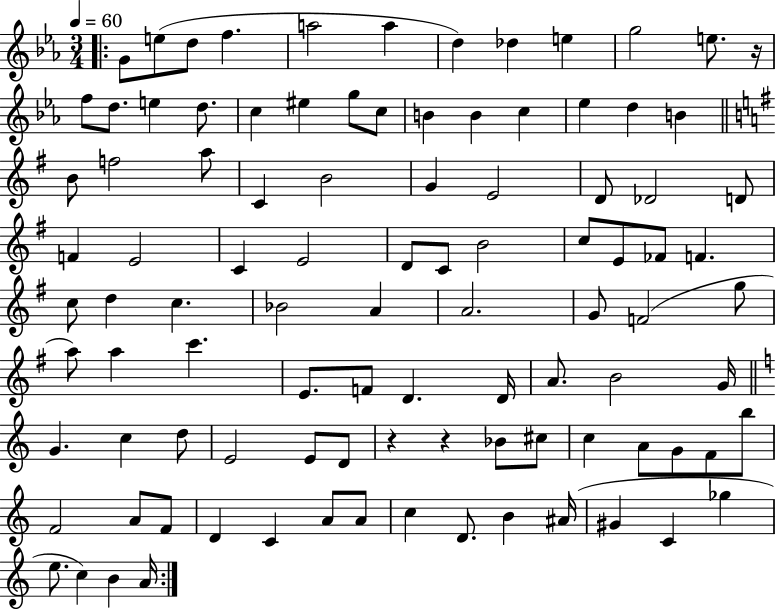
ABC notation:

X:1
T:
M:3/4
L:1/8
Q:1/4=60
K:Eb
|: G (=e d f3 | =a4 =a2 | d2) _d2 =e2 | g4 =e3/2 z/2 |
f d3/2 =e2 d3/2 | c2 ^e2 g c | =B2 =B2 c2 | e2 d2 =B2 ||
K:Em
B =f4 a | C2 B4 | G2 E4 | D _D4 =D |
=F2 E4 | C2 E4 | D C B4 | c E _F =F3 |
c d2 c3 | _B4 A2 | A6 | G (=F4 g |
a) a2 c'3 | E3/2 =F D3 D/2 | A3/2 B4 G/2 ||
K:C
G3 c2 d | E4 E D | z2 z2 _B ^c | c2 A G F b |
F4 A F | D2 C2 A A | c2 D3/2 B2 (^A/2 | ^G2 C2 _g2 |
e3/2 c2) B2 A/2 :|